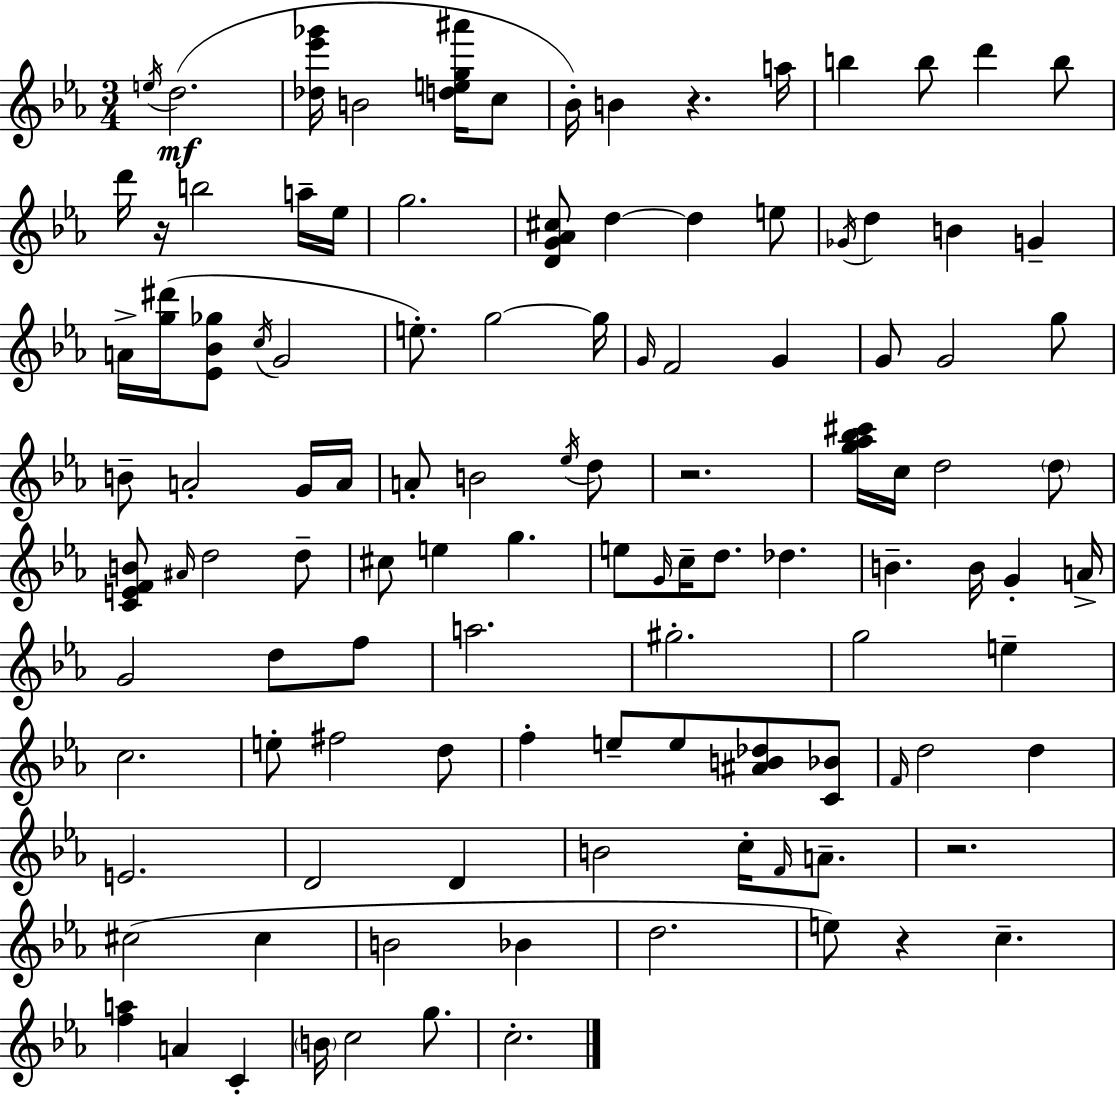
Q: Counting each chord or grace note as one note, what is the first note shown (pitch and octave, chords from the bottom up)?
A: E5